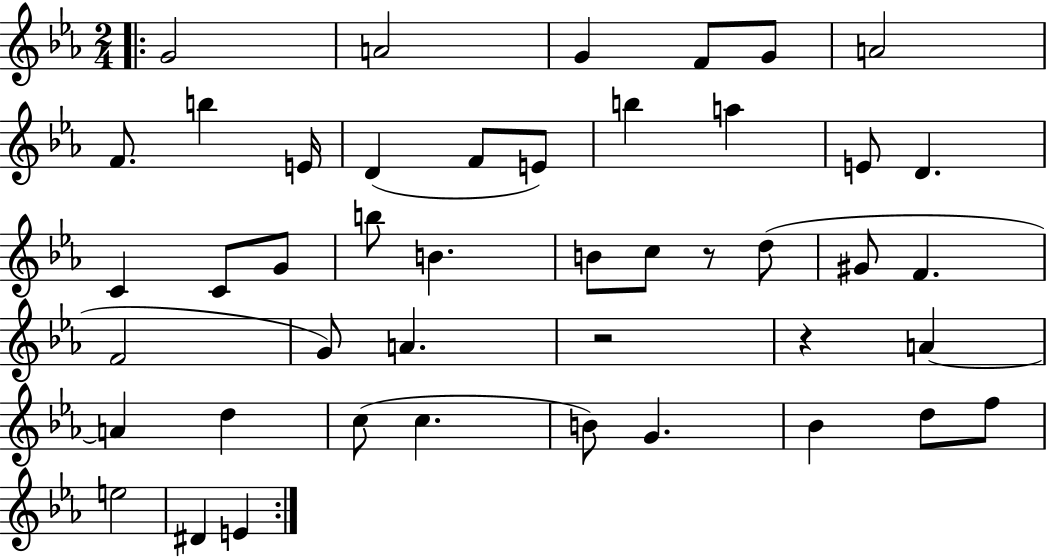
{
  \clef treble
  \numericTimeSignature
  \time 2/4
  \key ees \major
  \repeat volta 2 { \bar ".|:" g'2 | a'2 | g'4 f'8 g'8 | a'2 | \break f'8. b''4 e'16 | d'4( f'8 e'8) | b''4 a''4 | e'8 d'4. | \break c'4 c'8 g'8 | b''8 b'4. | b'8 c''8 r8 d''8( | gis'8 f'4. | \break f'2 | g'8) a'4. | r2 | r4 a'4~ | \break a'4 d''4 | c''8( c''4. | b'8) g'4. | bes'4 d''8 f''8 | \break e''2 | dis'4 e'4 | }
}